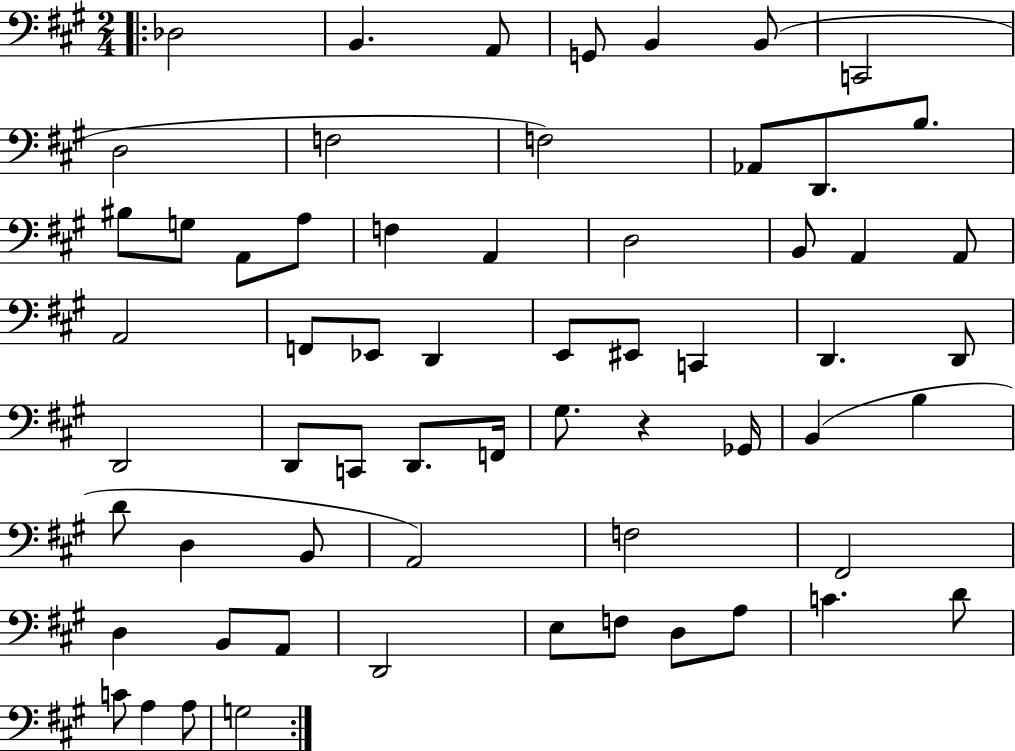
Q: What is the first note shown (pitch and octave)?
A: Db3